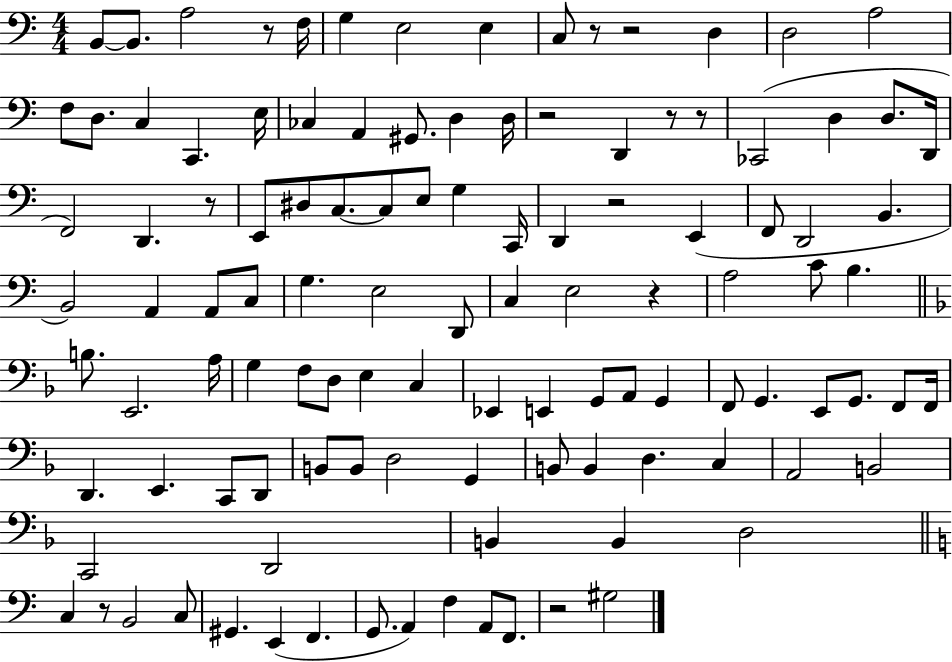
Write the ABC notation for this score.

X:1
T:
M:4/4
L:1/8
K:C clef=bass
B,,- B,,3/2 A,4 z F,/2 | G,2 E,4 E,2 | C, z z4 D,2 | D,4 A,4 |
F, D,3/2 C,2 C,,3 E,/2 | _C,2 A,,2 ^G,,3/2 D,2 D,/2 | z4 D,,2 z z | (_C,,4 D,2 D,3/2 D,,/2 |
F,,4) D,,3 z | E,, ^D, C,3/2- C, E, G,2 C,,/2 | D,,2 z4 (E,,2 | F,, D,,4 B,,3 |
B,,4) A,,2 A,, C, | G,3 E,4 D,, | C,2 E,4 z2 | A,4 C B,3 ||
K:Dm clef=bass
=B,3/2 E,,6 A,/2 | G,2 F, D, E,2 C,2 | _E,,2 =E,,2 G,, A,, G,,2 | F,, G,,3 E,, G,,3/2 F,, F,,/2 |
D,,3 E,,3 C,, D,, | =B,, =B,, D,4 G,,2 | =B,, =B,,2 D,3 C,2 | A,,4 =B,,4 |
C,,4 D,,4 | =B,,2 =B,,2 D,4 ||
K:C clef=bass
C,2 z B,,4 C, | ^G,,3 (E,,2 F,,3 | G,,3/2 A,,2) F,2 A,, F,,3/2 | z4 ^G,4 |]